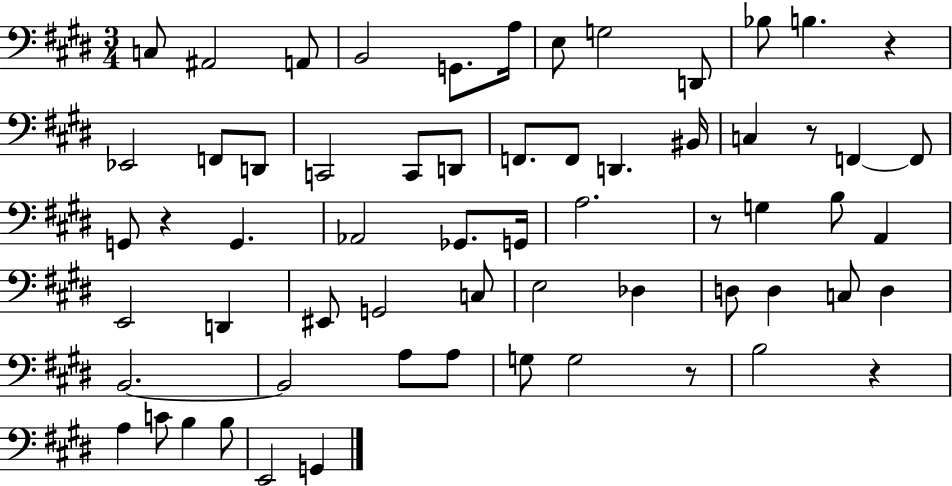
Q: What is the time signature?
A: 3/4